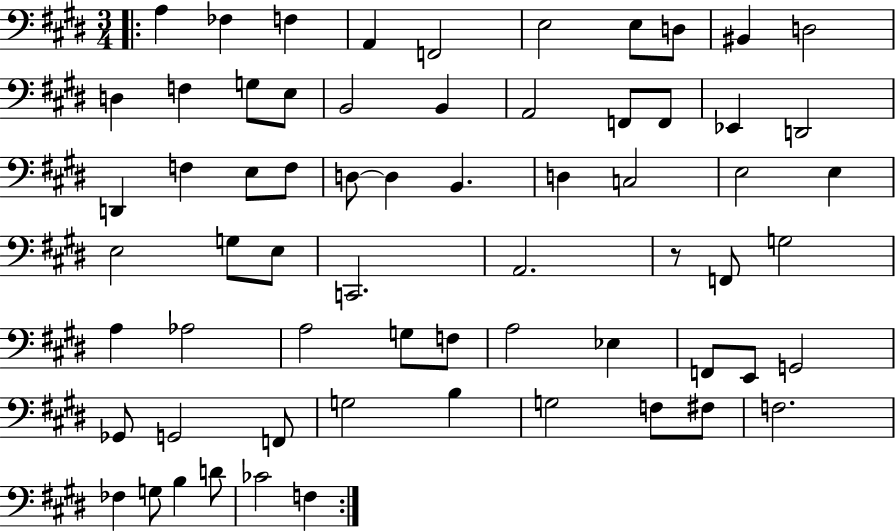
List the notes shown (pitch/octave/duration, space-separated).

A3/q Fb3/q F3/q A2/q F2/h E3/h E3/e D3/e B#2/q D3/h D3/q F3/q G3/e E3/e B2/h B2/q A2/h F2/e F2/e Eb2/q D2/h D2/q F3/q E3/e F3/e D3/e D3/q B2/q. D3/q C3/h E3/h E3/q E3/h G3/e E3/e C2/h. A2/h. R/e F2/e G3/h A3/q Ab3/h A3/h G3/e F3/e A3/h Eb3/q F2/e E2/e G2/h Gb2/e G2/h F2/e G3/h B3/q G3/h F3/e F#3/e F3/h. Fb3/q G3/e B3/q D4/e Cb4/h F3/q